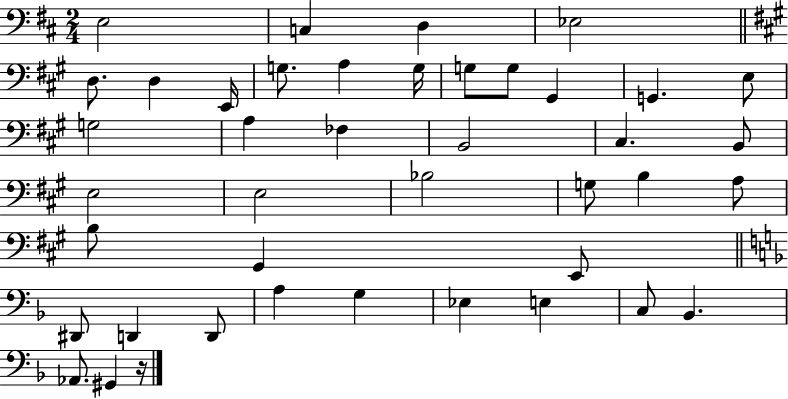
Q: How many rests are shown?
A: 1